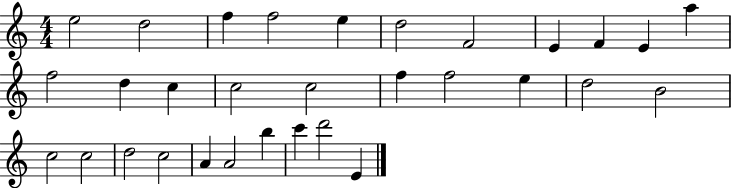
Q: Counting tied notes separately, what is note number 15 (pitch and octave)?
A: C5